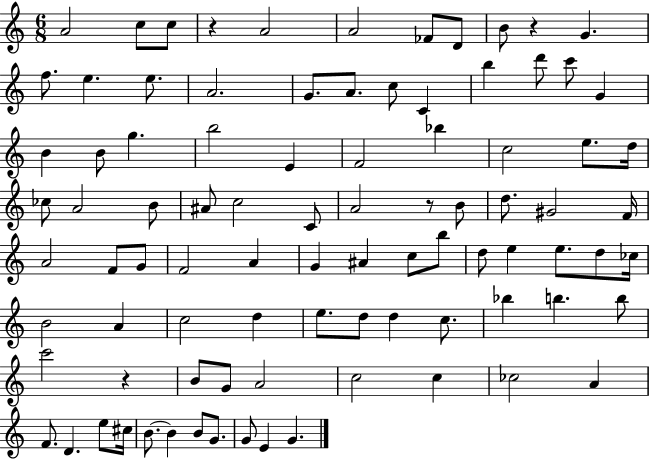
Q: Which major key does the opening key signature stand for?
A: C major